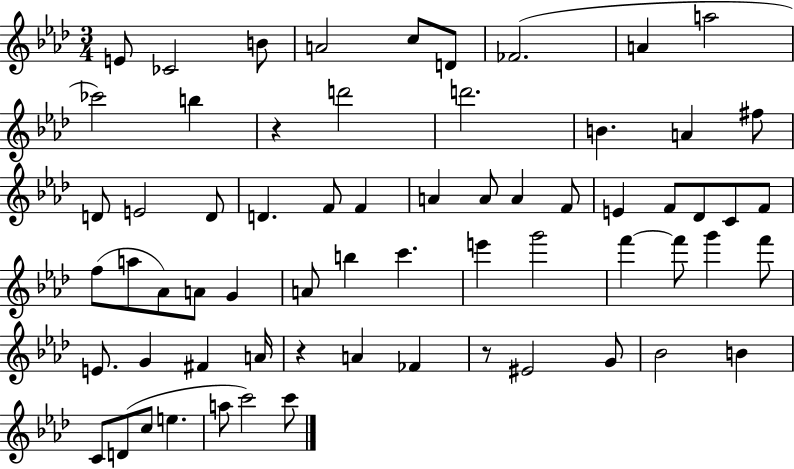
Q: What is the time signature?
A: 3/4